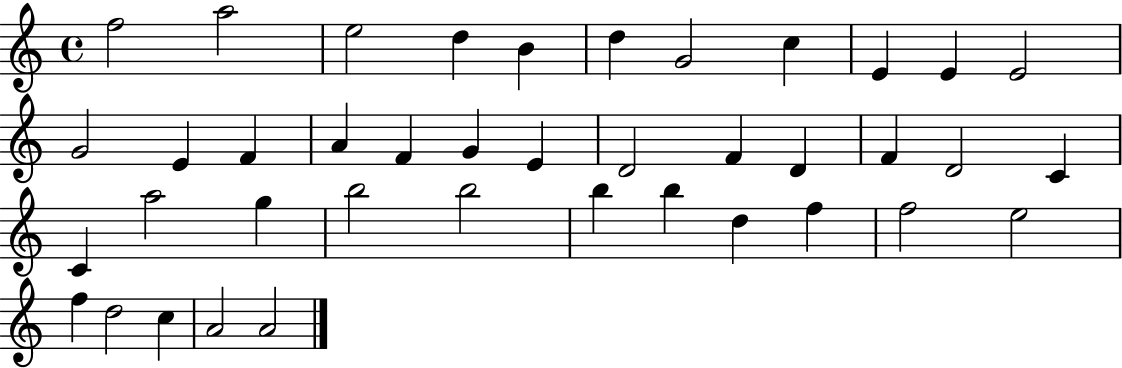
{
  \clef treble
  \time 4/4
  \defaultTimeSignature
  \key c \major
  f''2 a''2 | e''2 d''4 b'4 | d''4 g'2 c''4 | e'4 e'4 e'2 | \break g'2 e'4 f'4 | a'4 f'4 g'4 e'4 | d'2 f'4 d'4 | f'4 d'2 c'4 | \break c'4 a''2 g''4 | b''2 b''2 | b''4 b''4 d''4 f''4 | f''2 e''2 | \break f''4 d''2 c''4 | a'2 a'2 | \bar "|."
}